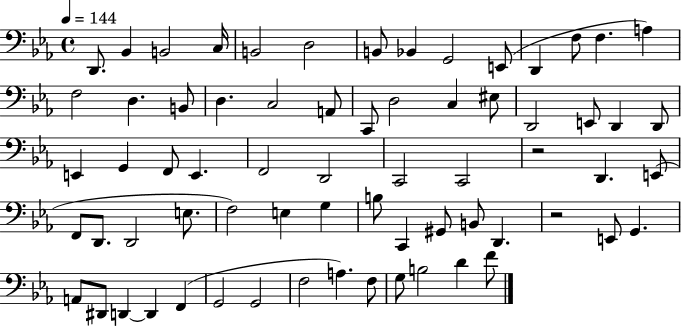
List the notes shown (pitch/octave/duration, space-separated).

D2/e. Bb2/q B2/h C3/s B2/h D3/h B2/e Bb2/q G2/h E2/e D2/q F3/e F3/q. A3/q F3/h D3/q. B2/e D3/q. C3/h A2/e C2/e D3/h C3/q E#3/e D2/h E2/e D2/q D2/e E2/q G2/q F2/e E2/q. F2/h D2/h C2/h C2/h R/h D2/q. E2/e F2/e D2/e. D2/h E3/e. F3/h E3/q G3/q B3/e C2/q G#2/e B2/e D2/q. R/h E2/e G2/q. A2/e D#2/e D2/q D2/q F2/q G2/h G2/h F3/h A3/q. F3/e G3/e B3/h D4/q F4/e